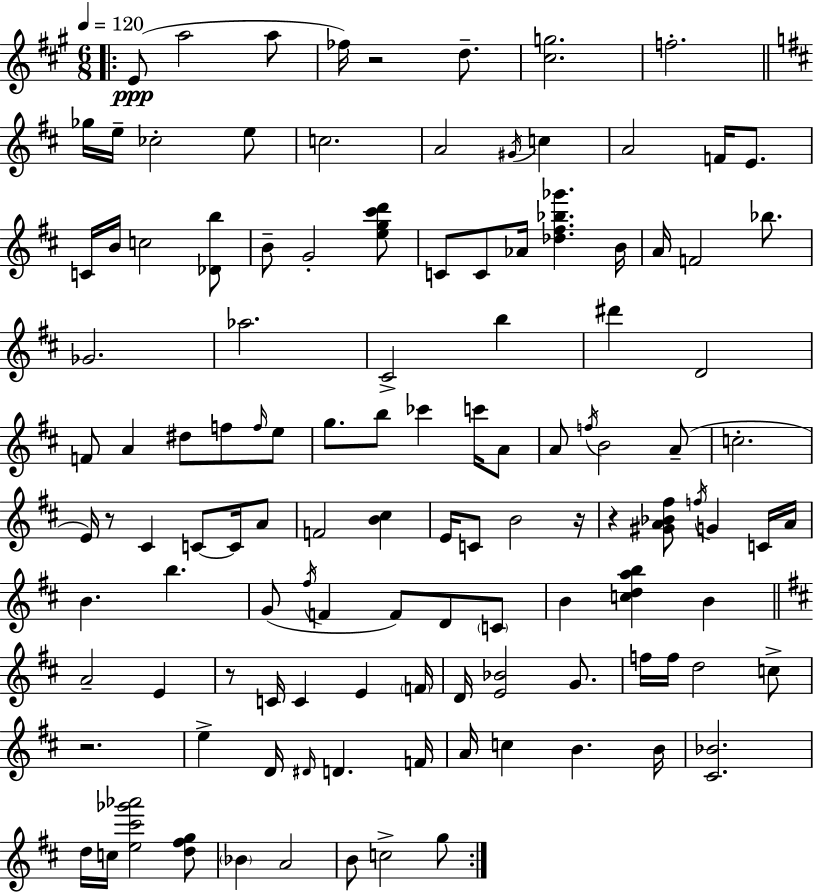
X:1
T:
M:6/8
L:1/8
Q:1/4=120
K:A
|: (!ppp!E a4 a | _f/2) z4 !tenuto!d3/2 | [c=g]6 | .=f6 ||
K:D
_g/2 !tenuto!e/2 ._c4 e | =c6 | A4 {/^G/2} =c2 | A4 =F/2 E3/2 |
=C/2 B/2 =c4 [_Db] | !tenuto!B .G4 [egc'd'] | =C =C _A/2 [_df_b_g']3 =B/2 | A/2 =F4 _b3/2 |
_G6 | _a6 | !accent!C4 b2 | ^d'2 =D4 |
=F A2 ^d =f {=f/2} e | g3/2 b _c'2 =c'/2 A | A {/=f/2} B4 (!tenuto!A | .=c6 |
E/2) z C2 =C- =C/2 A | =F4 [Bc]2 | E/2 =C B4 z/2 | z2 [^GA_Bf] {/=f/2} =G2 =C/2 A/2 |
B3 b3 | (G {/f/2} =F2 =F) D =C | B2 [=cdab]2 B2 ||
K:D
!tenuto!A4 E2 | z =C/2 =C2 E2 =F/2 | D/2 [E_B]4 G3/2 | =f/2 =f/2 d4 !accent!=c |
z6 | !accent!e2 D/2 {^D/2} =D3 =F/2 | A/2 =c2 B3 B/2 | [C_B]6 |
d/2 =c/2 [e^c'_g'_a']4 [df=g] | _B2 A4 | B !accent!=c4 g :|